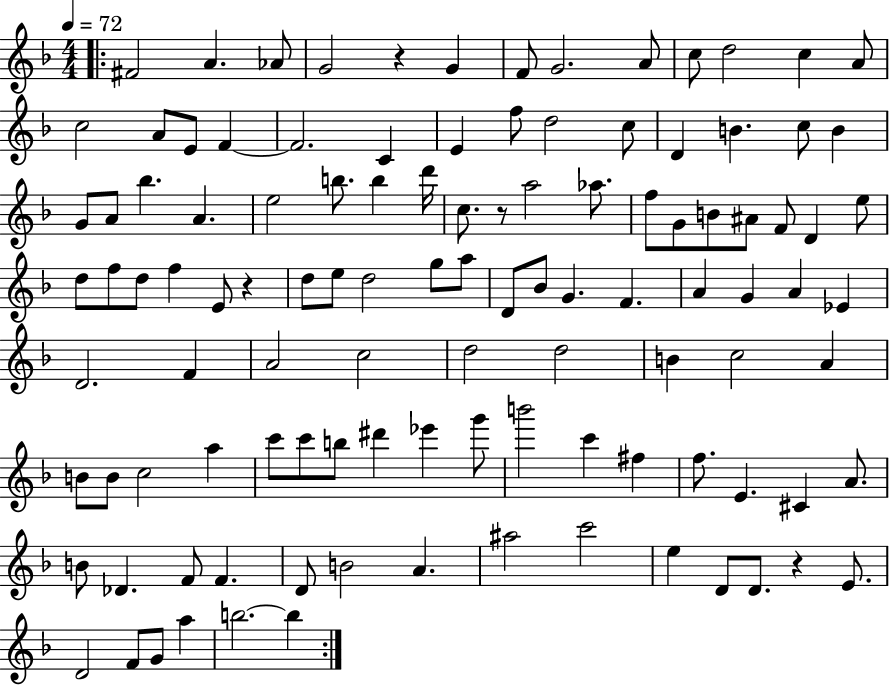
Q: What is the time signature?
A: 4/4